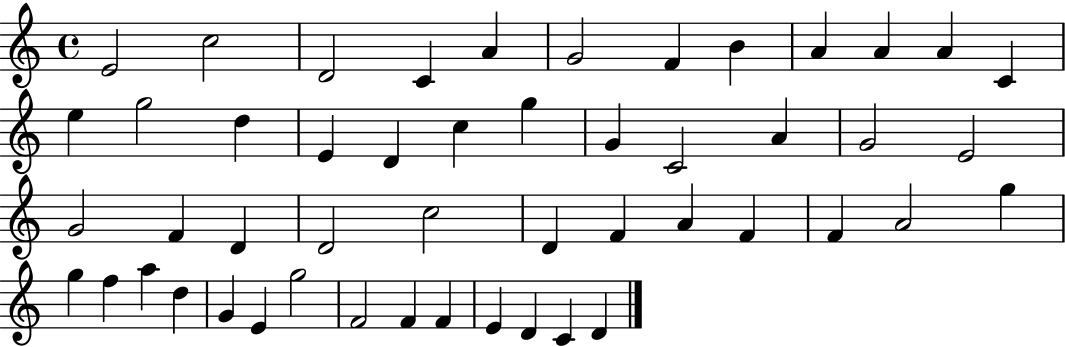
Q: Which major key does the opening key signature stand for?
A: C major